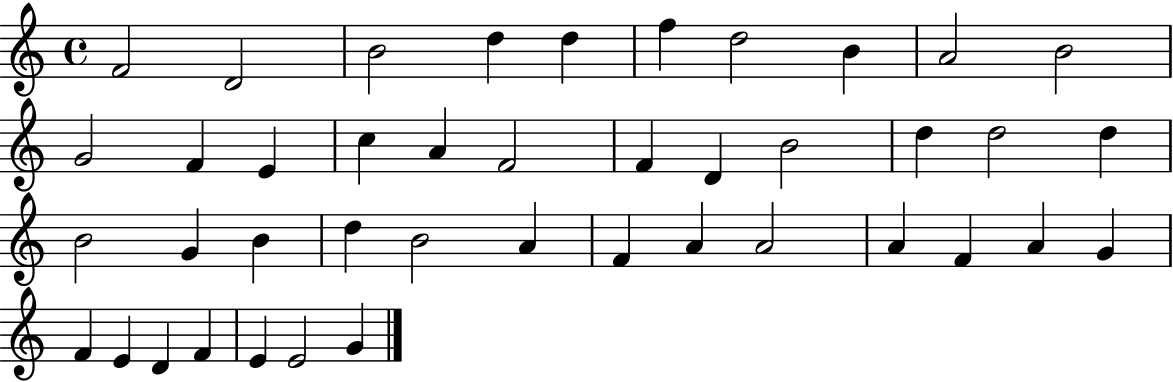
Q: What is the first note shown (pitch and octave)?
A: F4